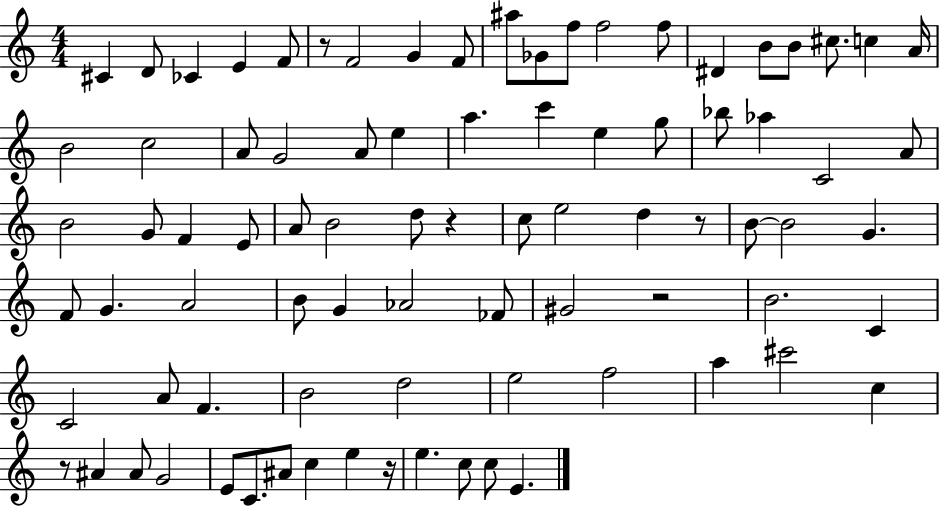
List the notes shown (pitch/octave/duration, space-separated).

C#4/q D4/e Cb4/q E4/q F4/e R/e F4/h G4/q F4/e A#5/e Gb4/e F5/e F5/h F5/e D#4/q B4/e B4/e C#5/e. C5/q A4/s B4/h C5/h A4/e G4/h A4/e E5/q A5/q. C6/q E5/q G5/e Bb5/e Ab5/q C4/h A4/e B4/h G4/e F4/q E4/e A4/e B4/h D5/e R/q C5/e E5/h D5/q R/e B4/e B4/h G4/q. F4/e G4/q. A4/h B4/e G4/q Ab4/h Fb4/e G#4/h R/h B4/h. C4/q C4/h A4/e F4/q. B4/h D5/h E5/h F5/h A5/q C#6/h C5/q R/e A#4/q A#4/e G4/h E4/e C4/e. A#4/e C5/q E5/q R/s E5/q. C5/e C5/e E4/q.